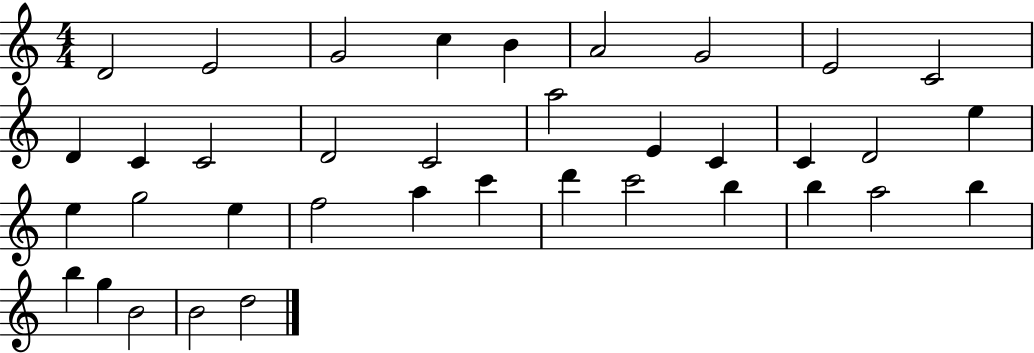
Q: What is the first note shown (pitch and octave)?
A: D4